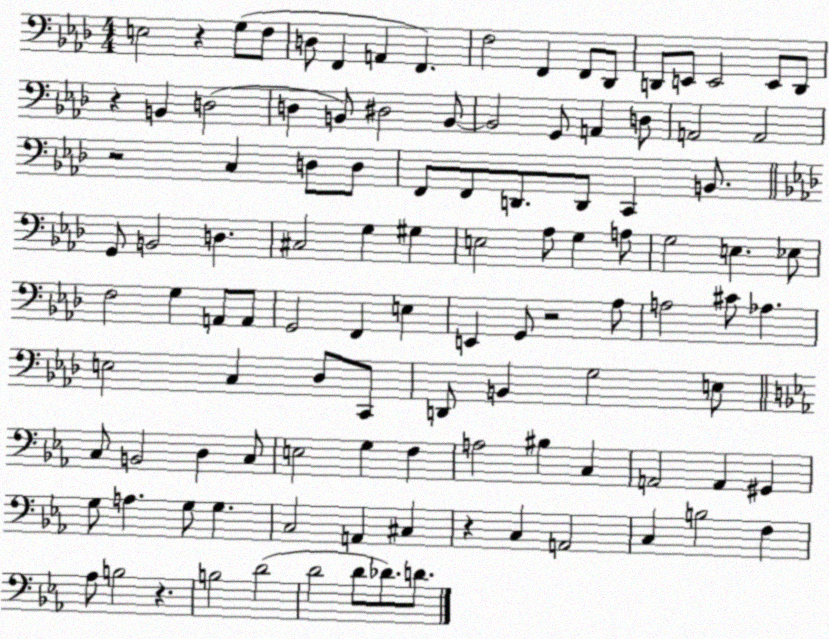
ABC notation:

X:1
T:
M:4/4
L:1/8
K:Ab clef=bass
=E,4 z2 (G, F, | =D, F,,2 =A,,2 F,,3) | F,4 F,,2 F,, D,, | =D,, =E,, =E,,4 =E,, =D,, |
z2 =B,,2 (=D,4 | =D,2 =B,,) ^D,4 =B,,- | =B,,4 G,, =A,,2 =D, | =A,,4 =A,,4 |
z4 C,2 =D, =D, | F,, F,, =D,,3/2 =D,, C,,2 =B,,3/2 ||
K:Fm clef=bass
G,, =B,,4 =D,3 | ^C,4 G,2 ^G,2 | =E,4 A, G,2 =A, | G,4 =E,3 _E, |
F,4 G,2 =A,, =A,, | G,,4 F,,2 =E,2 | =E,,2 G,, z4 A, | =A,4 ^C _A,3 |
=E,4 C,2 D, C,, | =D,, =B,,2 G,4 =E, ||
K:Eb clef=bass
C, =B,,4 D,2 C, | =E,4 G,2 F,2 | =A,4 ^B,2 C,2 | =A,,4 =A,,2 ^G,,2 |
G, =A,3 G, G,3 | C,4 =A,,2 ^C,2 | z2 C,2 =A,,4 | C,2 =B,4 F,2 |
A, =B,4 z3 | =B,4 (D4 | D4 D _D3/2) =D3/2 |]